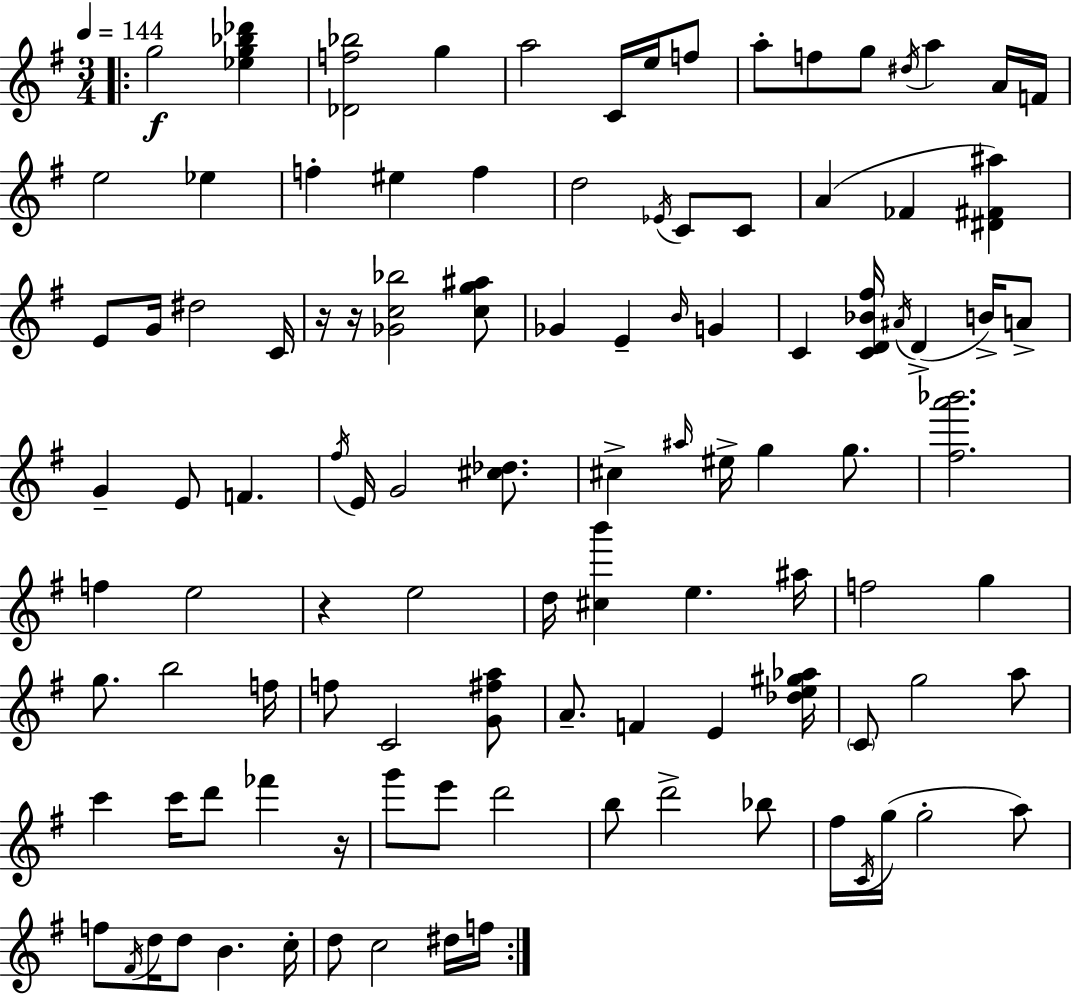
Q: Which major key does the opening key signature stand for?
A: G major